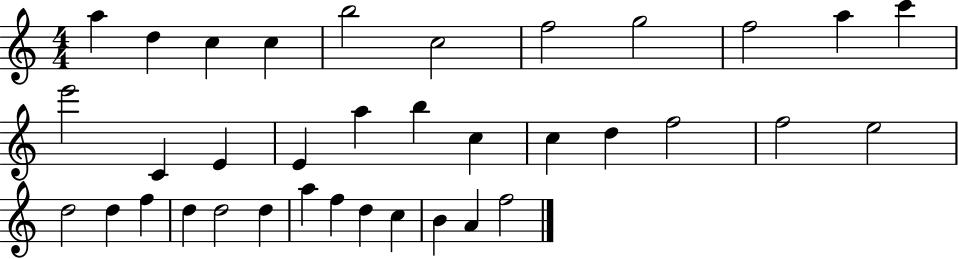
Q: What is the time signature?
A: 4/4